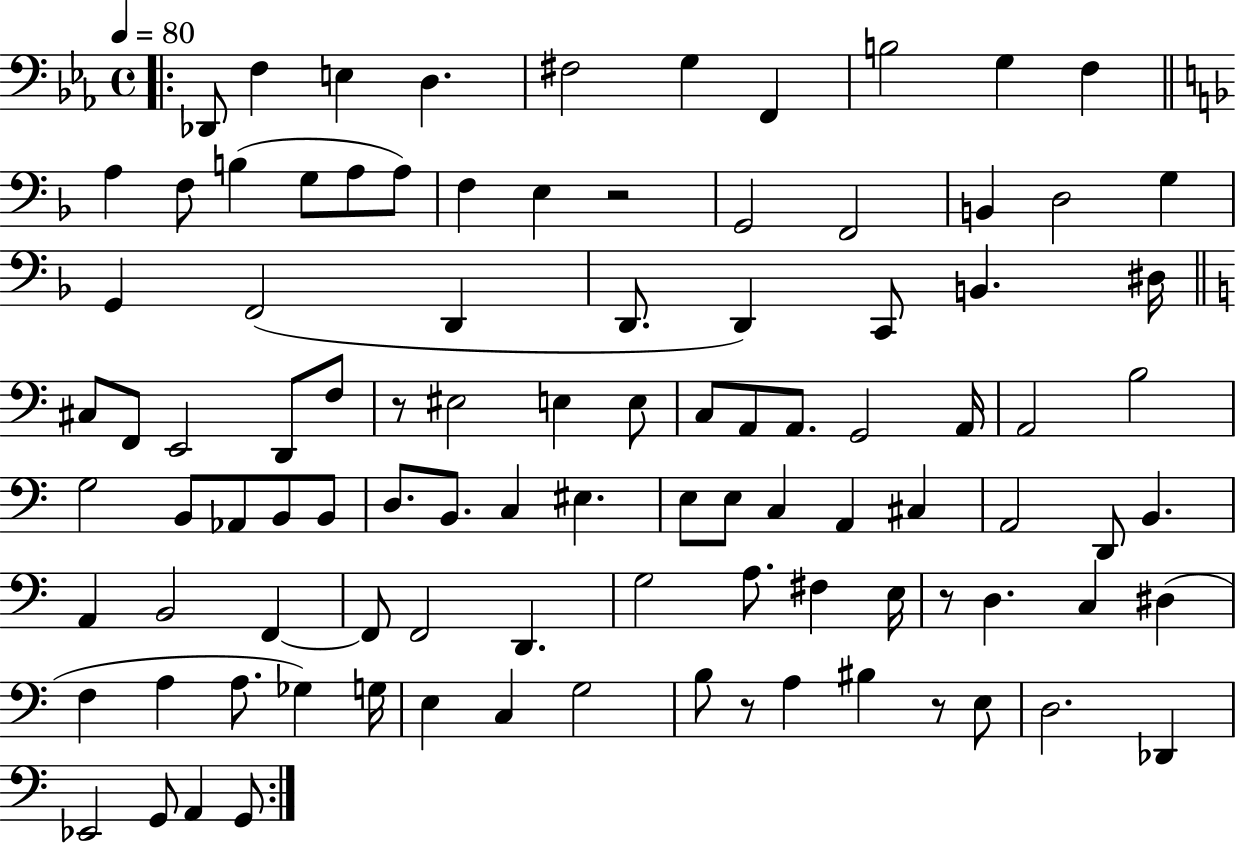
{
  \clef bass
  \time 4/4
  \defaultTimeSignature
  \key ees \major
  \tempo 4 = 80
  \repeat volta 2 { \bar ".|:" des,8 f4 e4 d4. | fis2 g4 f,4 | b2 g4 f4 | \bar "||" \break \key f \major a4 f8 b4( g8 a8 a8) | f4 e4 r2 | g,2 f,2 | b,4 d2 g4 | \break g,4 f,2( d,4 | d,8. d,4) c,8 b,4. dis16 | \bar "||" \break \key a \minor cis8 f,8 e,2 d,8 f8 | r8 eis2 e4 e8 | c8 a,8 a,8. g,2 a,16 | a,2 b2 | \break g2 b,8 aes,8 b,8 b,8 | d8. b,8. c4 eis4. | e8 e8 c4 a,4 cis4 | a,2 d,8 b,4. | \break a,4 b,2 f,4~ | f,8 f,2 d,4. | g2 a8. fis4 e16 | r8 d4. c4 dis4( | \break f4 a4 a8. ges4) g16 | e4 c4 g2 | b8 r8 a4 bis4 r8 e8 | d2. des,4 | \break ees,2 g,8 a,4 g,8 | }
}